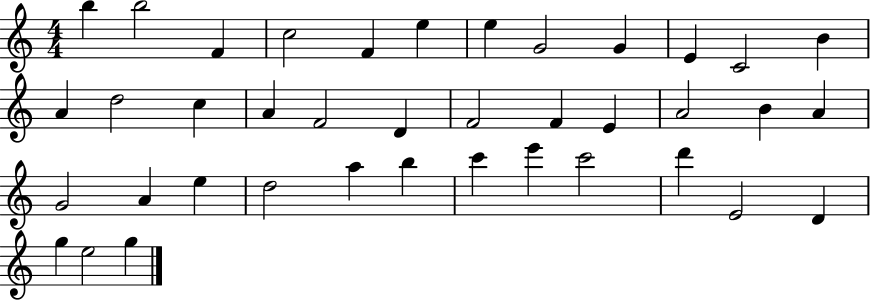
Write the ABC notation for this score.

X:1
T:
M:4/4
L:1/8
K:C
b2 b4 F2 | c4 F2 e2 | e2 G4 G2 | E2 C4 B2 |
A2 d4 c2 | A2 F4 D2 | F4 F2 E2 | A4 B2 A2 |
G4 A2 e2 | d4 a2 b2 | c'2 e'2 c'4 | d'2 E4 D2 |
g2 e4 g2 |]